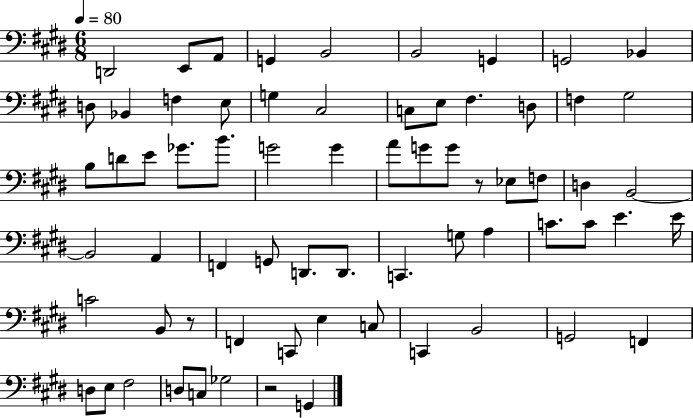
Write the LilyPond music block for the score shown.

{
  \clef bass
  \numericTimeSignature
  \time 6/8
  \key e \major
  \tempo 4 = 80
  d,2 e,8 a,8 | g,4 b,2 | b,2 g,4 | g,2 bes,4 | \break d8 bes,4 f4 e8 | g4 cis2 | c8 e8 fis4. d8 | f4 gis2 | \break b8 d'8 e'8 ges'8. b'8. | g'2 g'4 | a'8 g'8 g'8 r8 ees8 f8 | d4 b,2~ | \break b,2 a,4 | f,4 g,8 d,8. d,8. | c,4. g8 a4 | c'8. c'8 e'4. e'16 | \break c'2 b,8 r8 | f,4 c,8 e4 c8 | c,4 b,2 | g,2 f,4 | \break d8 e8 fis2 | d8 c8 ges2 | r2 g,4 | \bar "|."
}